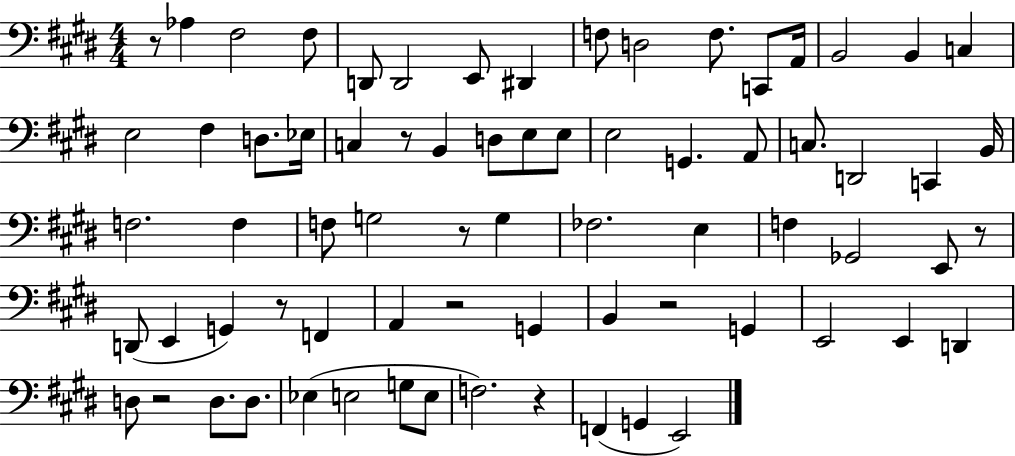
{
  \clef bass
  \numericTimeSignature
  \time 4/4
  \key e \major
  r8 aes4 fis2 fis8 | d,8 d,2 e,8 dis,4 | f8 d2 f8. c,8 a,16 | b,2 b,4 c4 | \break e2 fis4 d8. ees16 | c4 r8 b,4 d8 e8 e8 | e2 g,4. a,8 | c8. d,2 c,4 b,16 | \break f2. f4 | f8 g2 r8 g4 | fes2. e4 | f4 ges,2 e,8 r8 | \break d,8( e,4 g,4) r8 f,4 | a,4 r2 g,4 | b,4 r2 g,4 | e,2 e,4 d,4 | \break d8 r2 d8. d8. | ees4( e2 g8 e8 | f2.) r4 | f,4( g,4 e,2) | \break \bar "|."
}